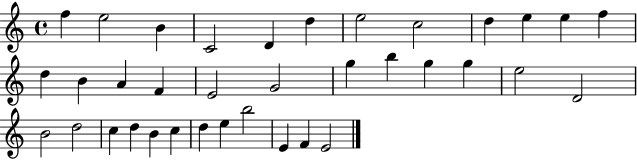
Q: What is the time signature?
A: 4/4